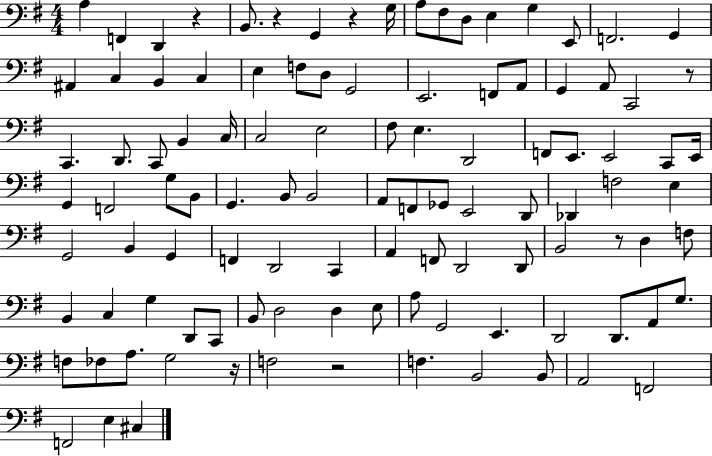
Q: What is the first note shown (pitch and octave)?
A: A3